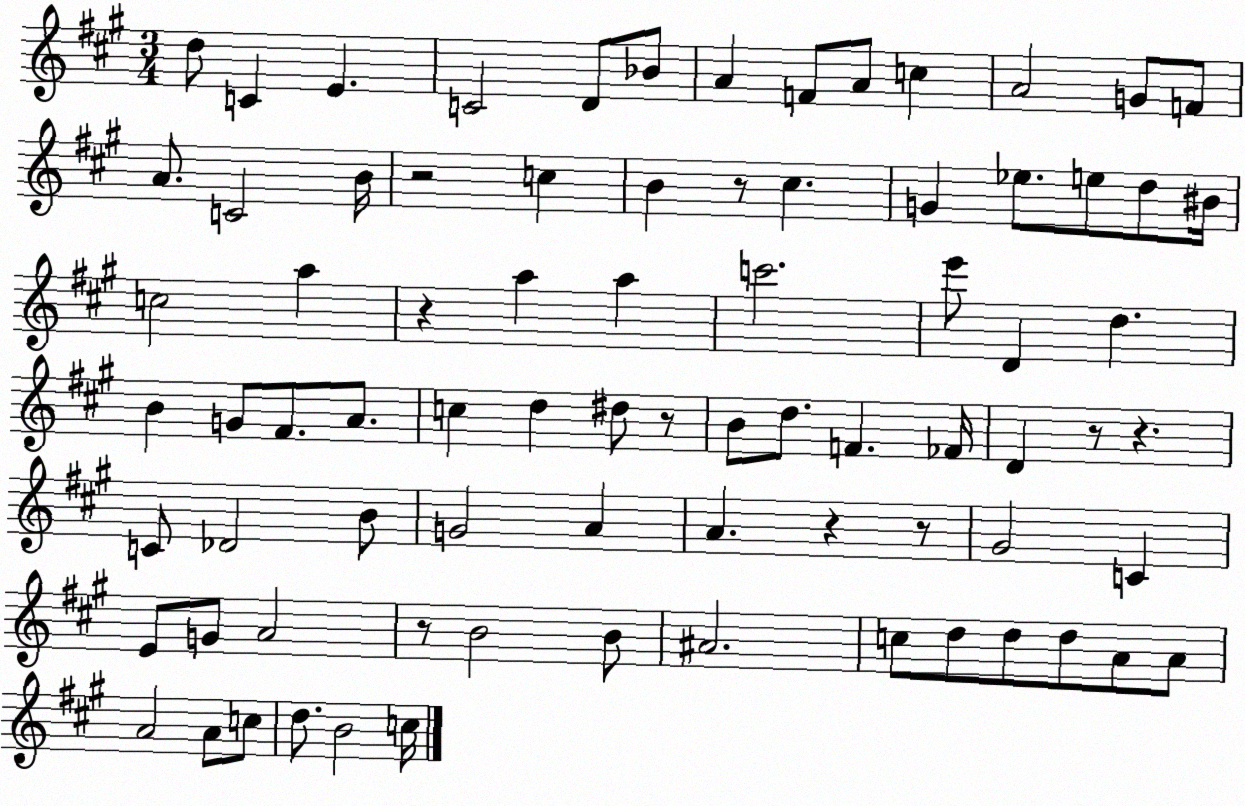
X:1
T:
M:3/4
L:1/8
K:A
d =C2 E3 | =C4 D _B | A2 =F A =c2 | A4 =G =F |
A3/2 =C4 B/2 | z4 =c2 | B2 z c3 | =G2 _e3/2 =e d ^B/2 |
=c4 a2 | z2 a2 a2 | =c'6 | e' D2 d3 |
B2 =G F3/2 A3/2 | =c2 d2 ^d z | B d3/2 =F3 _F/2 | D2 z z3 |
=C _D4 B | =G4 A2 | A3 z2 z | G4 =C2 |
E =G A4 | z B4 B | ^A6 | =c d d d A A |
A4 A =c | d3/2 B4 =c/2 |]